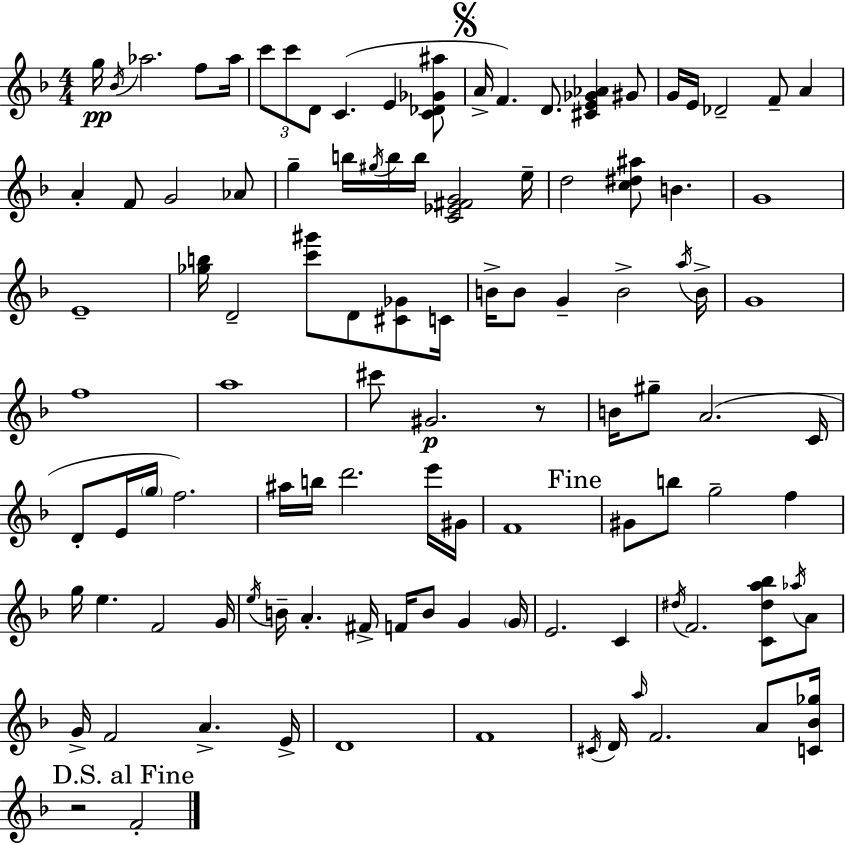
{
  \clef treble
  \numericTimeSignature
  \time 4/4
  \key f \major
  g''16\pp \acciaccatura { bes'16 } aes''2. f''8 aes''16 | \tuplet 3/2 { c'''8 c'''8 d'8 } c'4.( e'4 <c' des' ges' ais''>8 | \mark \markup { \musicglyph "scripts.segno" } a'16-> f'4.) d'8. <cis' e' ges' aes'>4 gis'8 | g'16 e'16 des'2-- f'8-- a'4 | \break a'4-. f'8 g'2 aes'8 | g''4-- b''16 \acciaccatura { gis''16 } b''16 b''16 <c' ees' fis' g'>2 e''16-- | d''2 <c'' dis'' ais''>8 b'4. | g'1 | \break e'1-- | <ges'' b''>16 d'2-- <c''' gis'''>8 d'8 <cis' ges'>8 c'16 | b'16-> b'8 g'4-- b'2-> \acciaccatura { a''16 } b'16-> | g'1 | \break f''1 | a''1 | cis'''8 gis'2.\p r8 | b'16 gis''8-- a'2.( c'16 | \break d'8-. e'16 \parenthesize g''16 f''2.) | ais''16 b''16 d'''2. e'''16 gis'16 | f'1 | \once \override Score.RehearsalMark.break-visibility = #begin-of-line-invisible \once \override Score.RehearsalMark.self-alignment-X = #RIGHT \mark "Fine" gis'8 b''8 g''2-- f''4 | \break g''16 e''4. f'2 g'16 | \acciaccatura { e''16 } b'16-- a'4.-. fis'16-> f'16 b'8 g'4 \parenthesize g'16 | e'2. c'4 | \acciaccatura { dis''16 } f'2. <c' dis'' a'' bes''>8 \acciaccatura { aes''16 } a'8 | \break g'16-> f'2 a'4.-> e'16-> | d'1 | f'1 | \acciaccatura { cis'16 } d'16 \grace { a''16 } f'2. a'8 <c' bes' ges''>16 | \break r2 f'2-. | \once \override Score.RehearsalMark.break-visibility = #begin-of-line-invisible \once \override Score.RehearsalMark.self-alignment-X = #RIGHT \mark "D.S. al Fine" \bar "|."
}